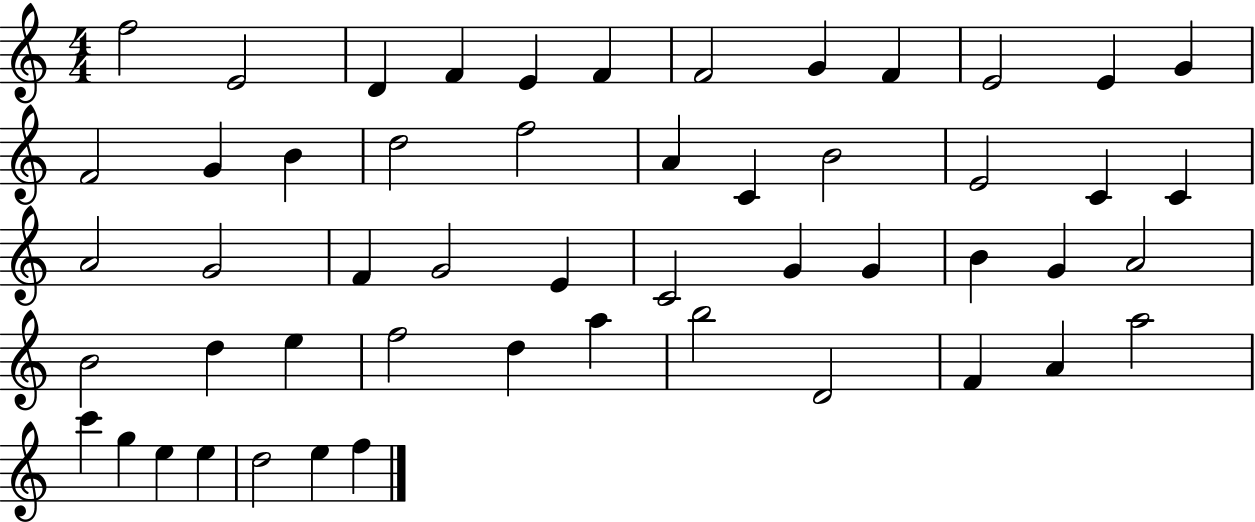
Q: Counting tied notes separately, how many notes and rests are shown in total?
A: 52